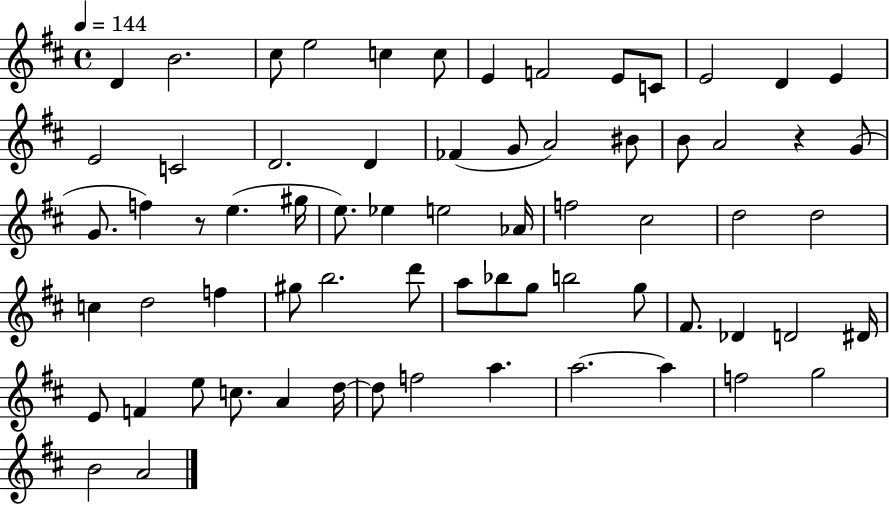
D4/q B4/h. C#5/e E5/h C5/q C5/e E4/q F4/h E4/e C4/e E4/h D4/q E4/q E4/h C4/h D4/h. D4/q Fb4/q G4/e A4/h B#4/e B4/e A4/h R/q G4/e G4/e. F5/q R/e E5/q. G#5/s E5/e. Eb5/q E5/h Ab4/s F5/h C#5/h D5/h D5/h C5/q D5/h F5/q G#5/e B5/h. D6/e A5/e Bb5/e G5/e B5/h G5/e F#4/e. Db4/q D4/h D#4/s E4/e F4/q E5/e C5/e. A4/q D5/s D5/e F5/h A5/q. A5/h. A5/q F5/h G5/h B4/h A4/h